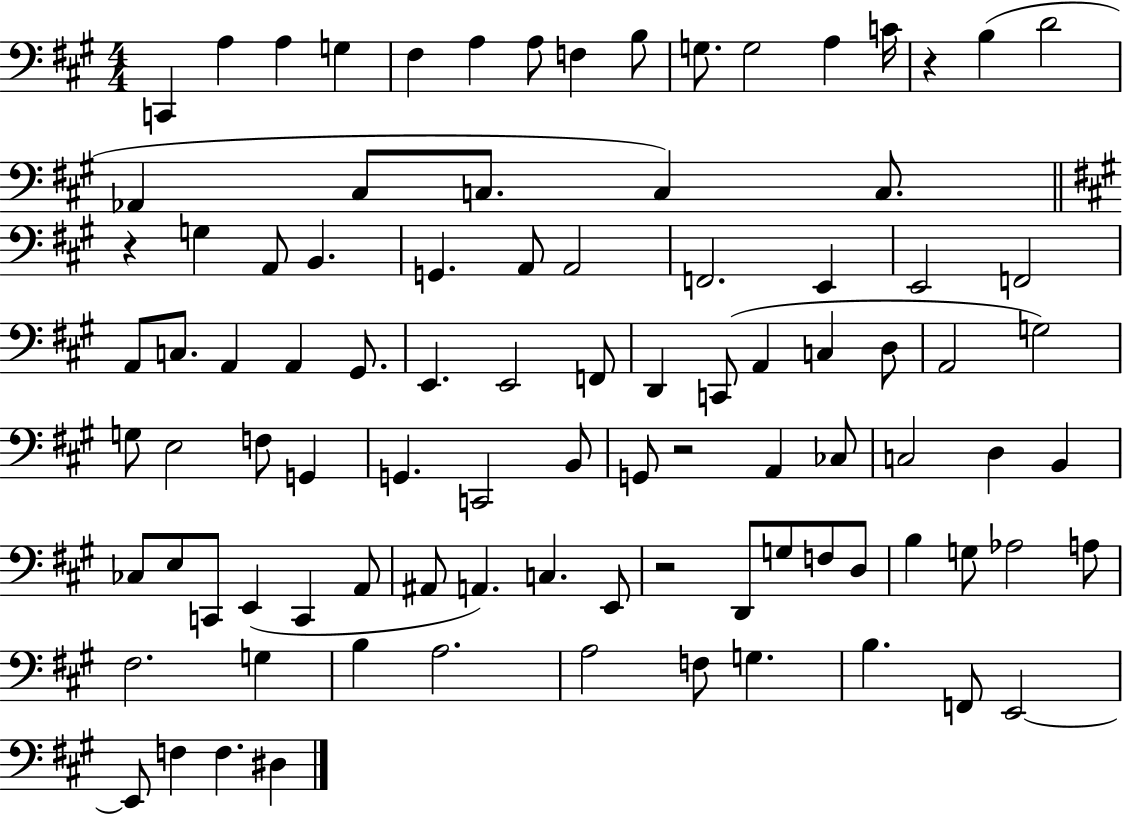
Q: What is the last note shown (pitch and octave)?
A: D#3